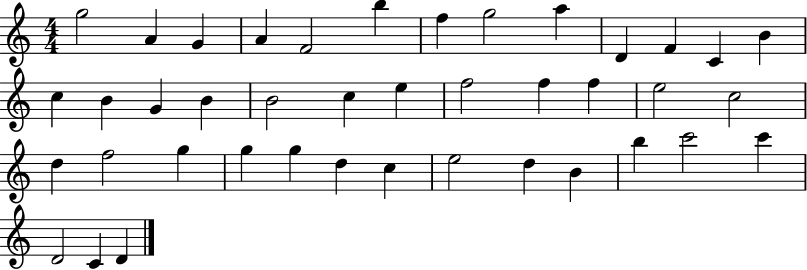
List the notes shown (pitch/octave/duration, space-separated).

G5/h A4/q G4/q A4/q F4/h B5/q F5/q G5/h A5/q D4/q F4/q C4/q B4/q C5/q B4/q G4/q B4/q B4/h C5/q E5/q F5/h F5/q F5/q E5/h C5/h D5/q F5/h G5/q G5/q G5/q D5/q C5/q E5/h D5/q B4/q B5/q C6/h C6/q D4/h C4/q D4/q